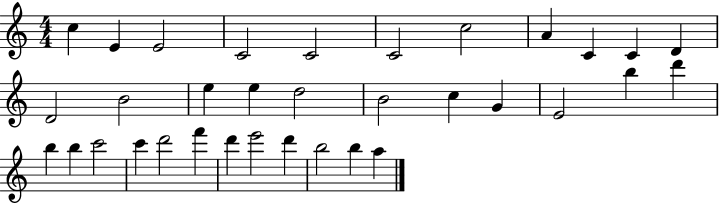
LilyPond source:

{
  \clef treble
  \numericTimeSignature
  \time 4/4
  \key c \major
  c''4 e'4 e'2 | c'2 c'2 | c'2 c''2 | a'4 c'4 c'4 d'4 | \break d'2 b'2 | e''4 e''4 d''2 | b'2 c''4 g'4 | e'2 b''4 d'''4 | \break b''4 b''4 c'''2 | c'''4 d'''2 f'''4 | d'''4 e'''2 d'''4 | b''2 b''4 a''4 | \break \bar "|."
}